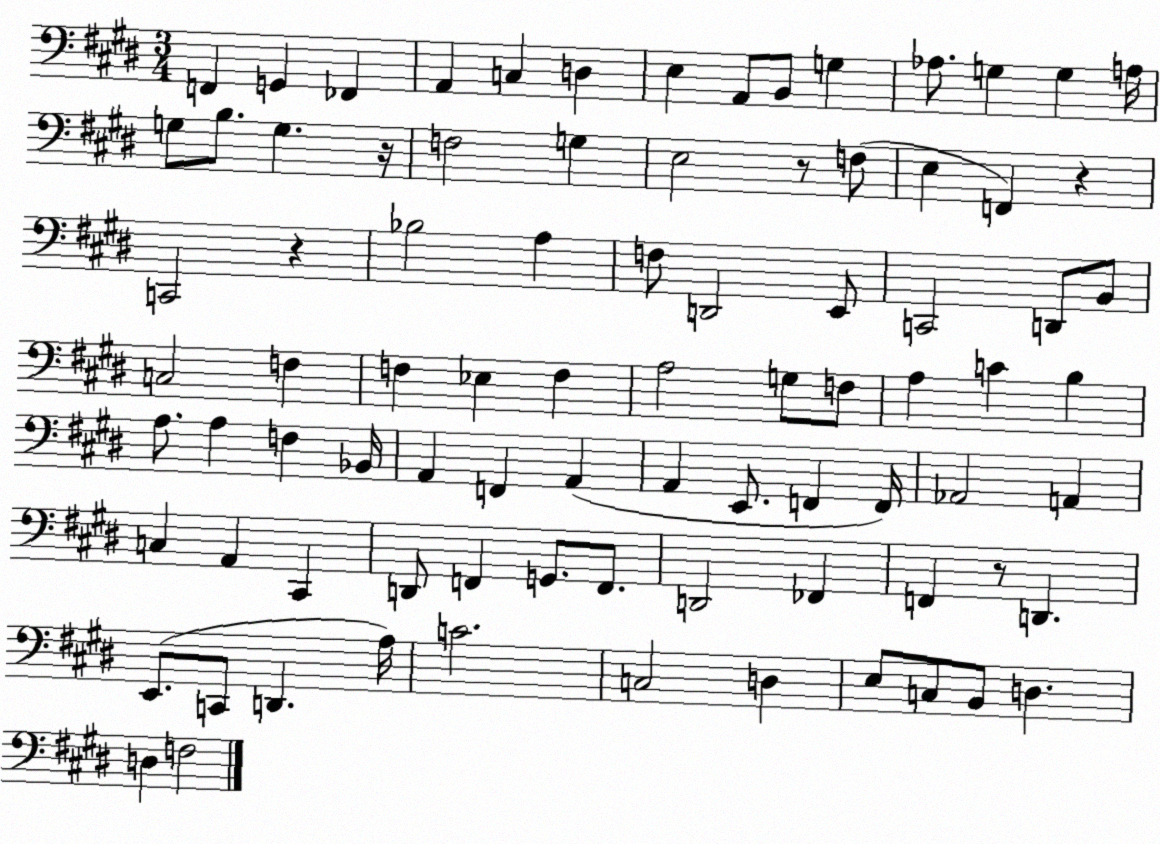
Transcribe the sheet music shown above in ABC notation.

X:1
T:
M:3/4
L:1/8
K:E clef=bass
=F,,2 =G,,2 _F,,2 | A,,2 =C,2 =D,2 | E,2 A,, B,, =G,2 | _A,3/2 =G,2 =G,2 =A,/2 |
=G, B,3/2 =G,3 z/2 | =F,4 =G,2 | E,4 z (=F, | E,2 =F,,2) z2 |
=C,,4 z2 | _B,4 A,2 | =F, =D,,4 E,, | =C,,4 =D,, B,, |
=C,4 =F,2 | =F,2 _E,2 =F,2 | A,4 =G, =F, | A,2 =C2 B,2 |
A,3/2 A,2 =F,2 _B,,/2 | A,,2 =F,,2 (A,,2 | A,,2 E,,3/2 =F,,2 =F,,/2) | _A,,4 =A,,2 |
=C,2 A,,2 ^C,,2 | =D,, =F,,2 =G,,3/2 =F,,3/2 | =D,,4 _F,,2 | =F,,2 z =D,,3 |
(E,,3/2 =C,, =D,,3 A,/2) | =C6 | =C,4 =D,2 | E, =C, B,, =D,3 |
=D,2 =F,4 |]